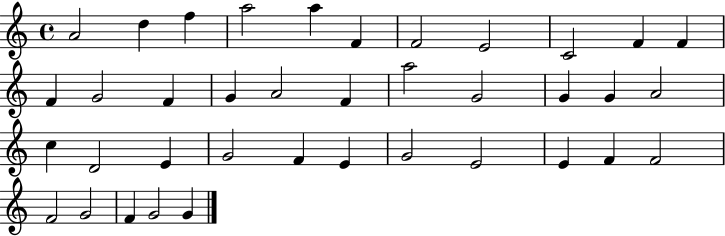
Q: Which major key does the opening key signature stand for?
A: C major